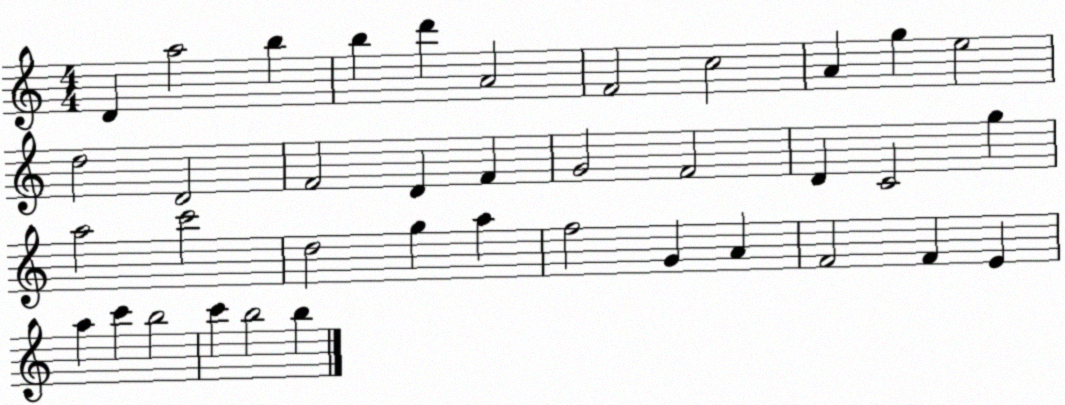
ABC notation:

X:1
T:
M:4/4
L:1/8
K:C
D2 a4 b2 | b2 d'2 A4 | F4 c4 | A2 g2 e4 |
d4 D4 | F4 D2 F2 | G4 F4 | D2 C4 g2 |
a4 c'4 | d4 g2 a2 | f4 G2 A2 | F4 F2 E2 |
a2 c'2 b4 | c'2 b4 b2 |]